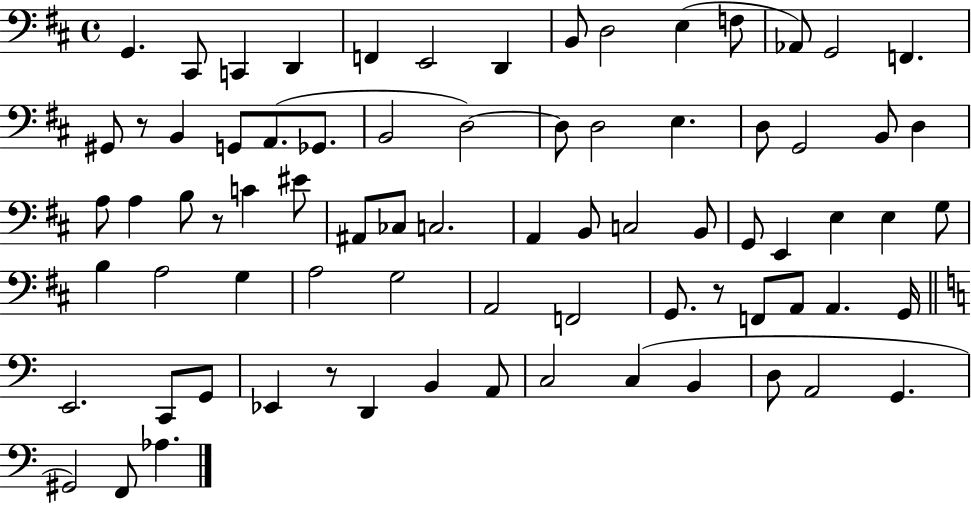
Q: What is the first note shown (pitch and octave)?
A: G2